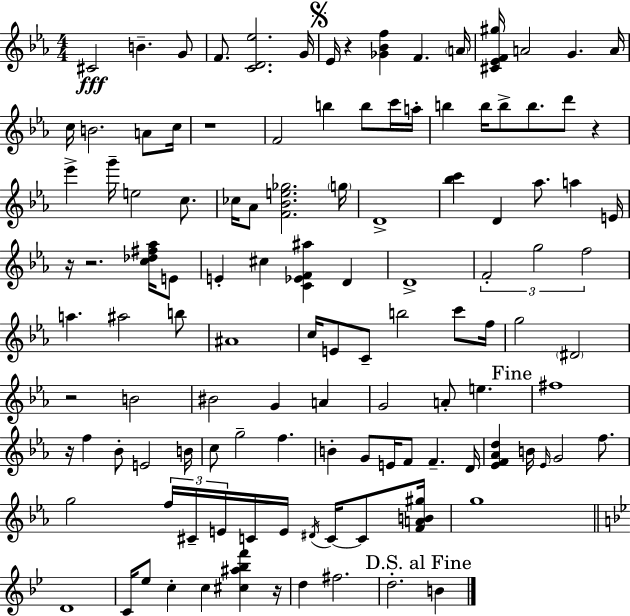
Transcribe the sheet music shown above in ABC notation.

X:1
T:
M:4/4
L:1/8
K:Eb
!fff!^C4 !tenuto!=B3 G | F3/2 [CDe]6 G/2 !segno!| E/2 z2 [_GBf]2 F3 =A/2 | [^CEF^g]/2 =A4 =G3 =A/2 |
c/2 =B6 =A c/2 | z8 | F4 =b2 =b c'/2 .=a/2 | =b2 =b/2 !accent!=b =b3/2 d' z2 |
!accent!e'2 !tenuto!g'/2 =e4 c3/2 | _c/2 A [FB=e_g]6 =g/2 | !accent!D8 | [bc']2 D2 a3/2 =a2 =E/2 |
z/2 z6 [c_d^fa]/2 =E | .=E2 ^c2 [=C_EF^a]2 D2 | !accent!D8 | (3.F4 g4 f4 |
=a3 ^a4 =b | ^A8 | c/2 =E !tenuto!C =b4 c' f/2 | g4 ^D4 |
z4 =B4 | ^B4 G2 =A2 | G4 .=A =e3 "^Fine"| ^f8 |
z/2 f2 .B =E4 =B/2 | c !tenuto!g4 f3 | .=B2 G =E/2 F !tenuto!F3 D/2 | [EFAd]2 =B/2 {E/2} G4 f3/2 |
g4 (3f/2 !tenuto!^C/2 =E/2 =C/2 =E/2 {/^D/2} =C/2- =C [F=A=B^g]/2 | g8 ||
K:Gm
D8 | C/2 e .c2 c2 [^c^abf']2 z/2 | d2 ^f6 | .d6 =B2 "^D.S. al Fine"|]